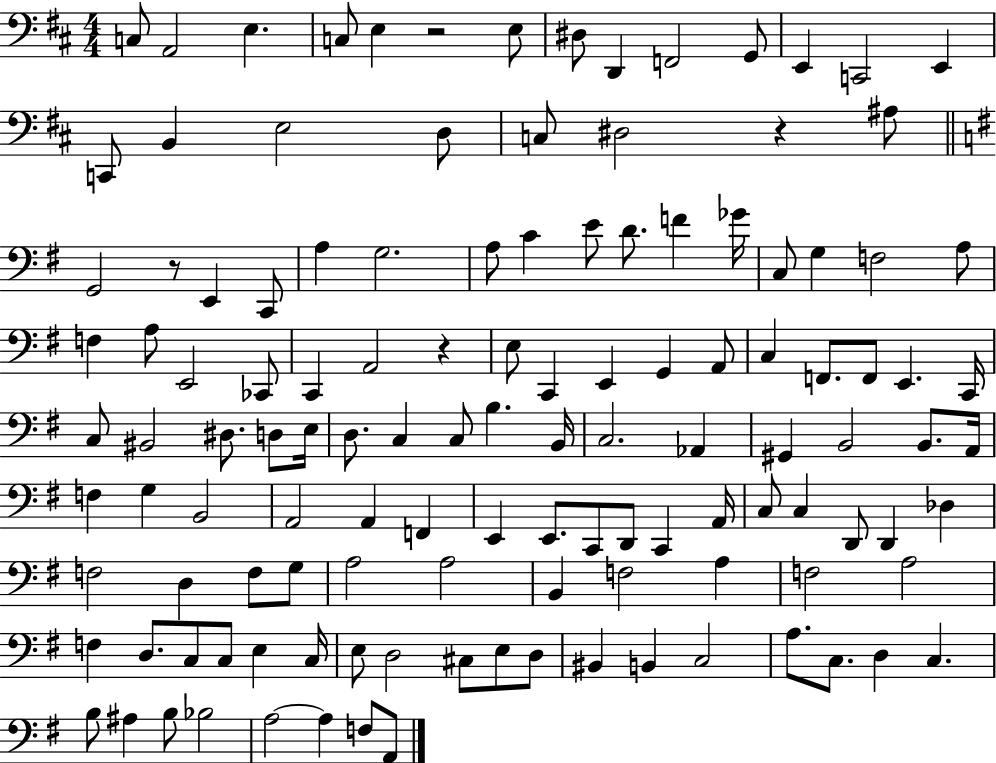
{
  \clef bass
  \numericTimeSignature
  \time 4/4
  \key d \major
  c8 a,2 e4. | c8 e4 r2 e8 | dis8 d,4 f,2 g,8 | e,4 c,2 e,4 | \break c,8 b,4 e2 d8 | c8 dis2 r4 ais8 | \bar "||" \break \key g \major g,2 r8 e,4 c,8 | a4 g2. | a8 c'4 e'8 d'8. f'4 ges'16 | c8 g4 f2 a8 | \break f4 a8 e,2 ces,8 | c,4 a,2 r4 | e8 c,4 e,4 g,4 a,8 | c4 f,8. f,8 e,4. c,16 | \break c8 bis,2 dis8. d8 e16 | d8. c4 c8 b4. b,16 | c2. aes,4 | gis,4 b,2 b,8. a,16 | \break f4 g4 b,2 | a,2 a,4 f,4 | e,4 e,8. c,8 d,8 c,4 a,16 | c8 c4 d,8 d,4 des4 | \break f2 d4 f8 g8 | a2 a2 | b,4 f2 a4 | f2 a2 | \break f4 d8. c8 c8 e4 c16 | e8 d2 cis8 e8 d8 | bis,4 b,4 c2 | a8. c8. d4 c4. | \break b8 ais4 b8 bes2 | a2~ a4 f8 a,8 | \bar "|."
}